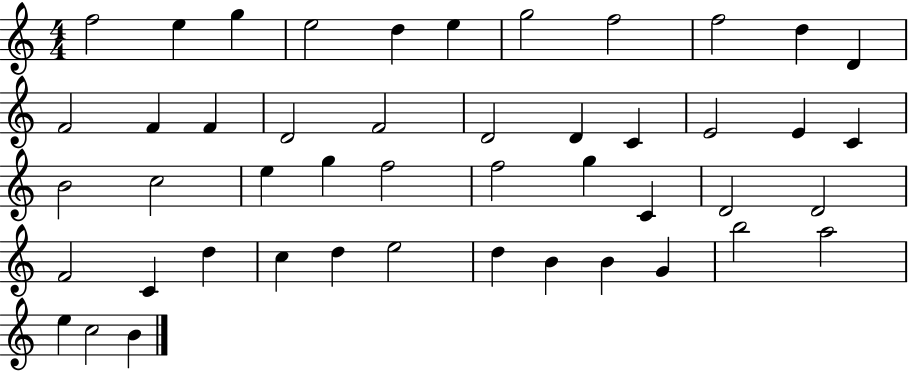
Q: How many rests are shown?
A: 0